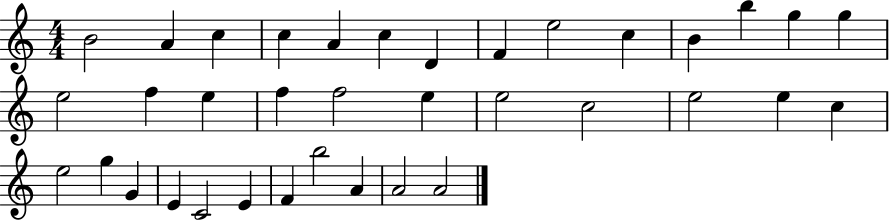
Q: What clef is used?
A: treble